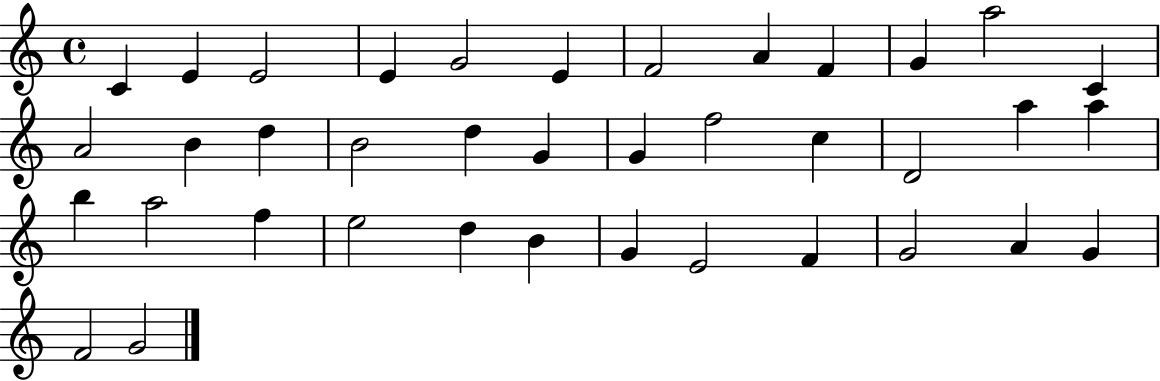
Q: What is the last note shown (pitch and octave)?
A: G4